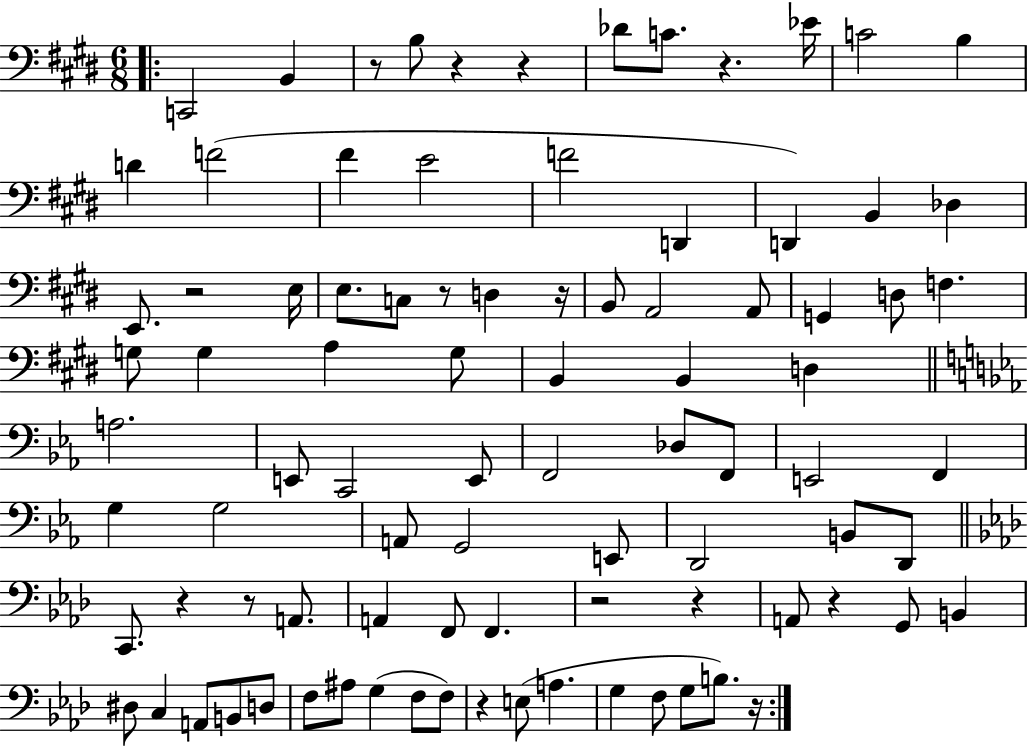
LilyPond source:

{
  \clef bass
  \numericTimeSignature
  \time 6/8
  \key e \major
  \repeat volta 2 { \bar ".|:" c,2 b,4 | r8 b8 r4 r4 | des'8 c'8. r4. ees'16 | c'2 b4 | \break d'4 f'2( | fis'4 e'2 | f'2 d,4 | d,4) b,4 des4 | \break e,8. r2 e16 | e8. c8 r8 d4 r16 | b,8 a,2 a,8 | g,4 d8 f4. | \break g8 g4 a4 g8 | b,4 b,4 d4 | \bar "||" \break \key ees \major a2. | e,8 c,2 e,8 | f,2 des8 f,8 | e,2 f,4 | \break g4 g2 | a,8 g,2 e,8 | d,2 b,8 d,8 | \bar "||" \break \key aes \major c,8. r4 r8 a,8. | a,4 f,8 f,4. | r2 r4 | a,8 r4 g,8 b,4 | \break dis8 c4 a,8 b,8 d8 | f8 ais8 g4( f8 f8) | r4 e8( a4. | g4 f8 g8 b8.) r16 | \break }
}